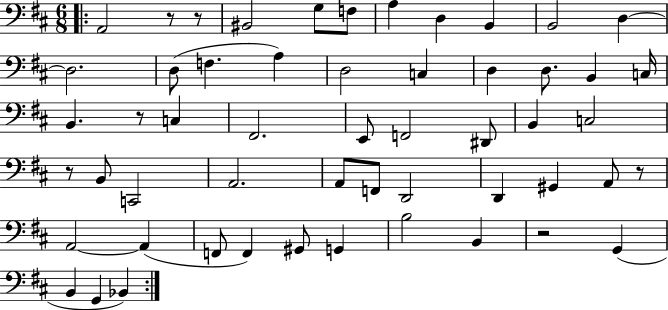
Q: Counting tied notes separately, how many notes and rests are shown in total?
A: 54